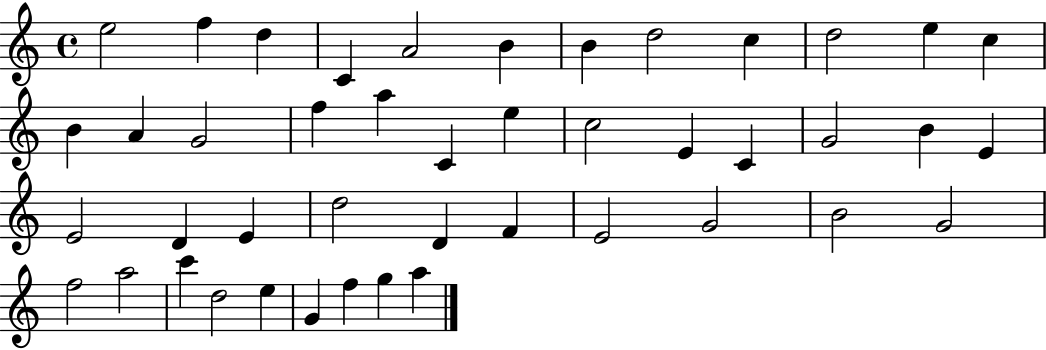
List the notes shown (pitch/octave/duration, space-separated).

E5/h F5/q D5/q C4/q A4/h B4/q B4/q D5/h C5/q D5/h E5/q C5/q B4/q A4/q G4/h F5/q A5/q C4/q E5/q C5/h E4/q C4/q G4/h B4/q E4/q E4/h D4/q E4/q D5/h D4/q F4/q E4/h G4/h B4/h G4/h F5/h A5/h C6/q D5/h E5/q G4/q F5/q G5/q A5/q